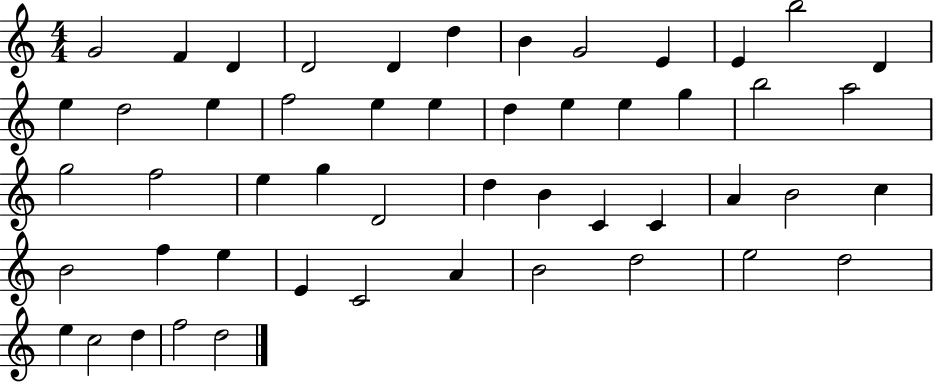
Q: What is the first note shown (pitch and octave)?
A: G4